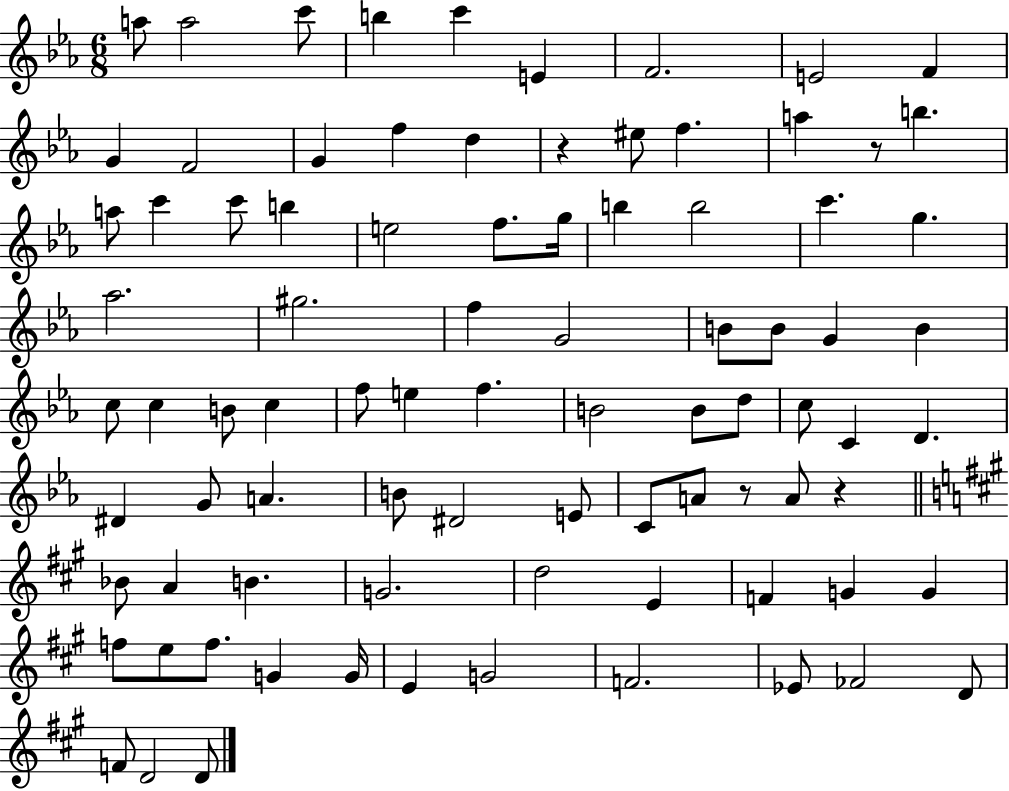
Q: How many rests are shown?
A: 4